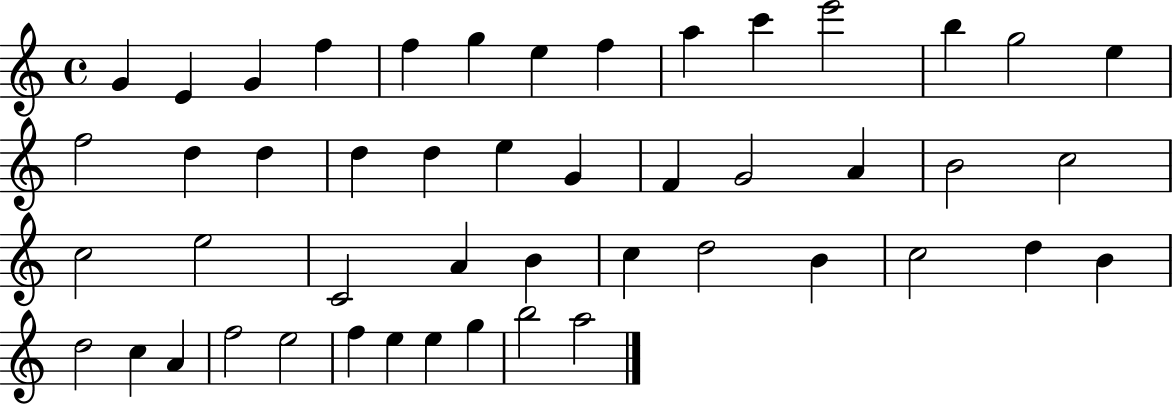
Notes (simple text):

G4/q E4/q G4/q F5/q F5/q G5/q E5/q F5/q A5/q C6/q E6/h B5/q G5/h E5/q F5/h D5/q D5/q D5/q D5/q E5/q G4/q F4/q G4/h A4/q B4/h C5/h C5/h E5/h C4/h A4/q B4/q C5/q D5/h B4/q C5/h D5/q B4/q D5/h C5/q A4/q F5/h E5/h F5/q E5/q E5/q G5/q B5/h A5/h